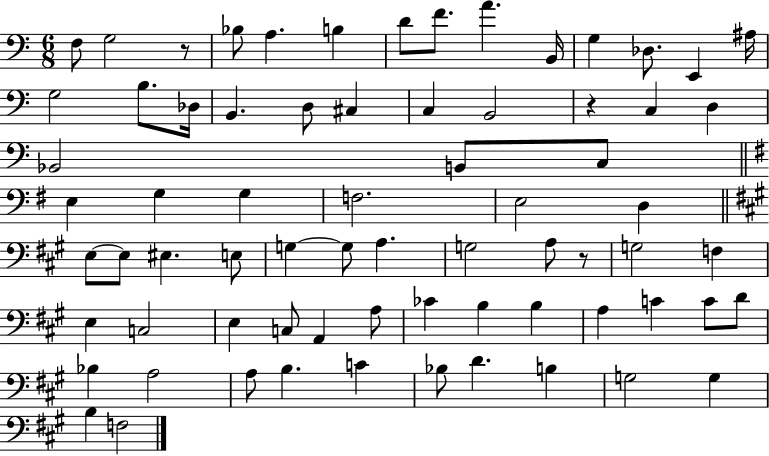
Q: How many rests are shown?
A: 3